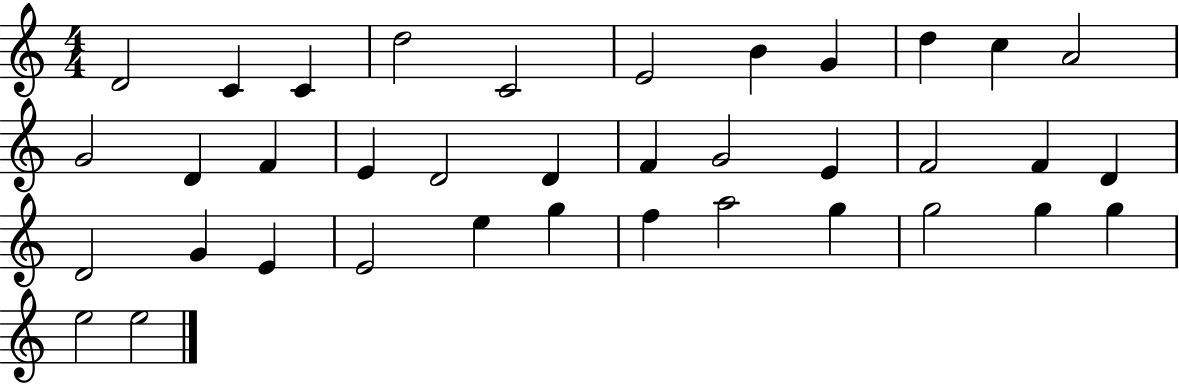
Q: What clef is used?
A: treble